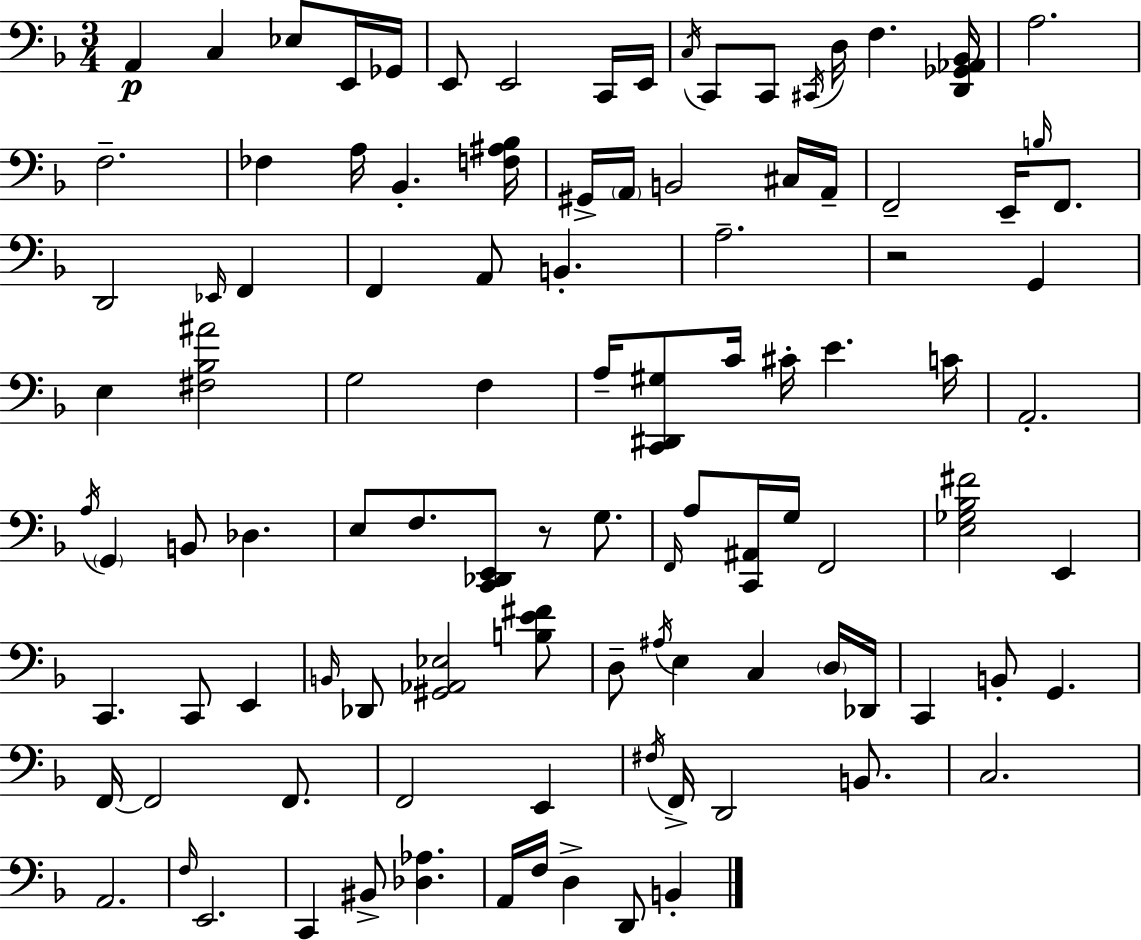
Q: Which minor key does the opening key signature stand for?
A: D minor